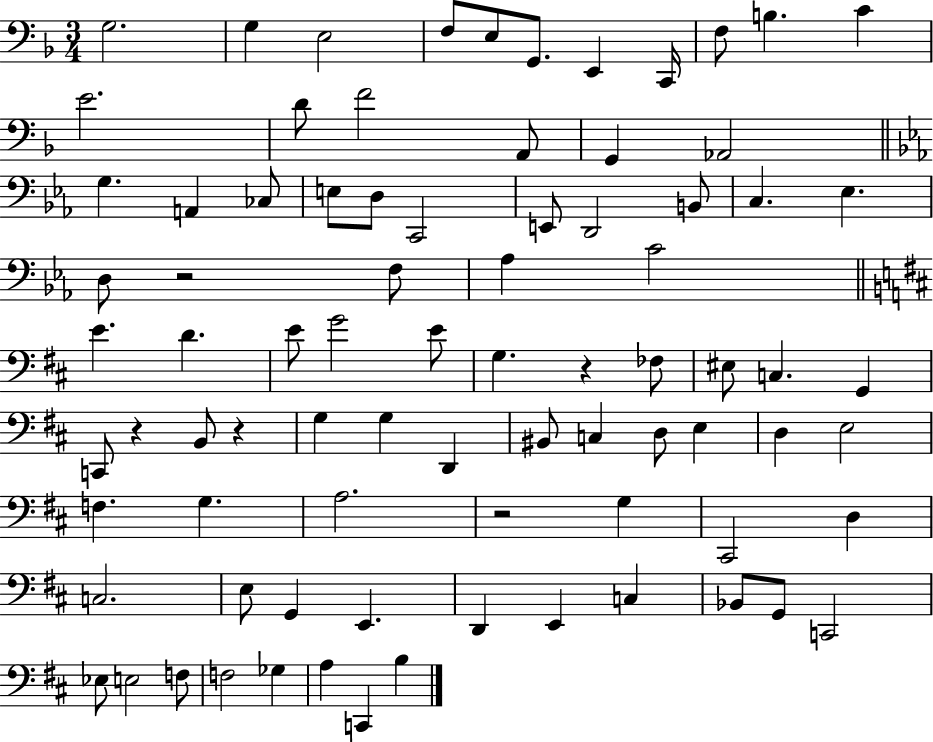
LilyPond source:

{
  \clef bass
  \numericTimeSignature
  \time 3/4
  \key f \major
  g2. | g4 e2 | f8 e8 g,8. e,4 c,16 | f8 b4. c'4 | \break e'2. | d'8 f'2 a,8 | g,4 aes,2 | \bar "||" \break \key ees \major g4. a,4 ces8 | e8 d8 c,2 | e,8 d,2 b,8 | c4. ees4. | \break d8 r2 f8 | aes4 c'2 | \bar "||" \break \key b \minor e'4. d'4. | e'8 g'2 e'8 | g4. r4 fes8 | eis8 c4. g,4 | \break c,8 r4 b,8 r4 | g4 g4 d,4 | bis,8 c4 d8 e4 | d4 e2 | \break f4. g4. | a2. | r2 g4 | cis,2 d4 | \break c2. | e8 g,4 e,4. | d,4 e,4 c4 | bes,8 g,8 c,2 | \break ees8 e2 f8 | f2 ges4 | a4 c,4 b4 | \bar "|."
}